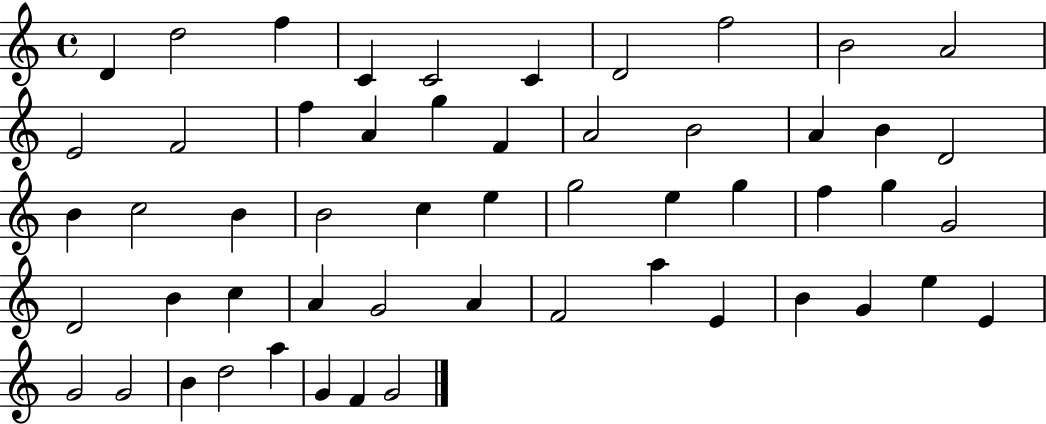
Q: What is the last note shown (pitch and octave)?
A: G4